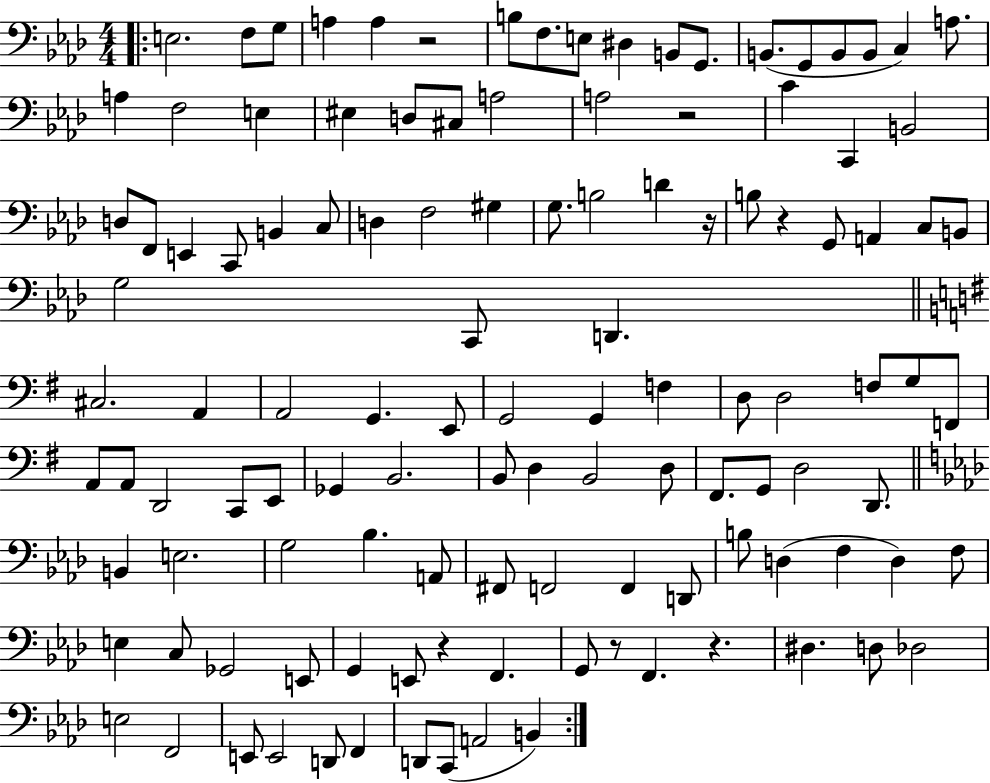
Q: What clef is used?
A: bass